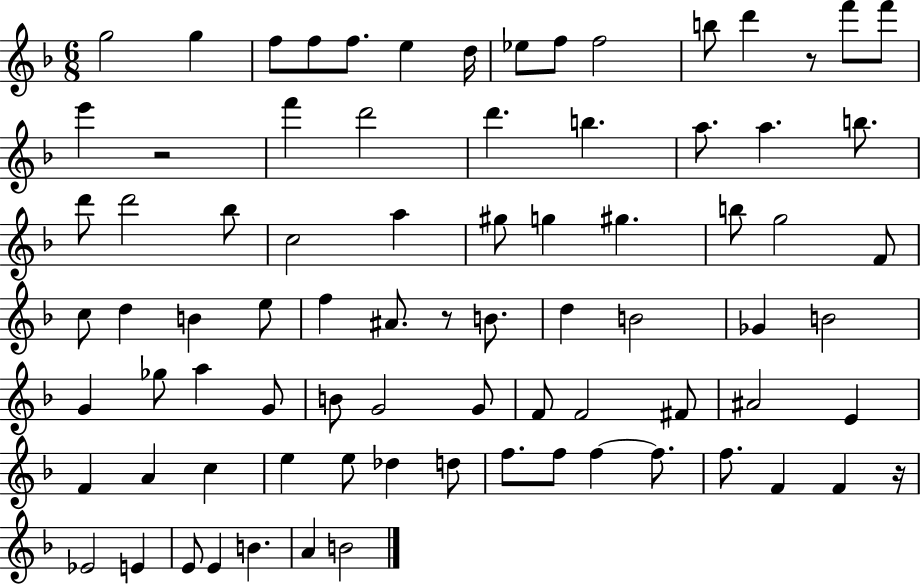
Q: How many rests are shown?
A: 4